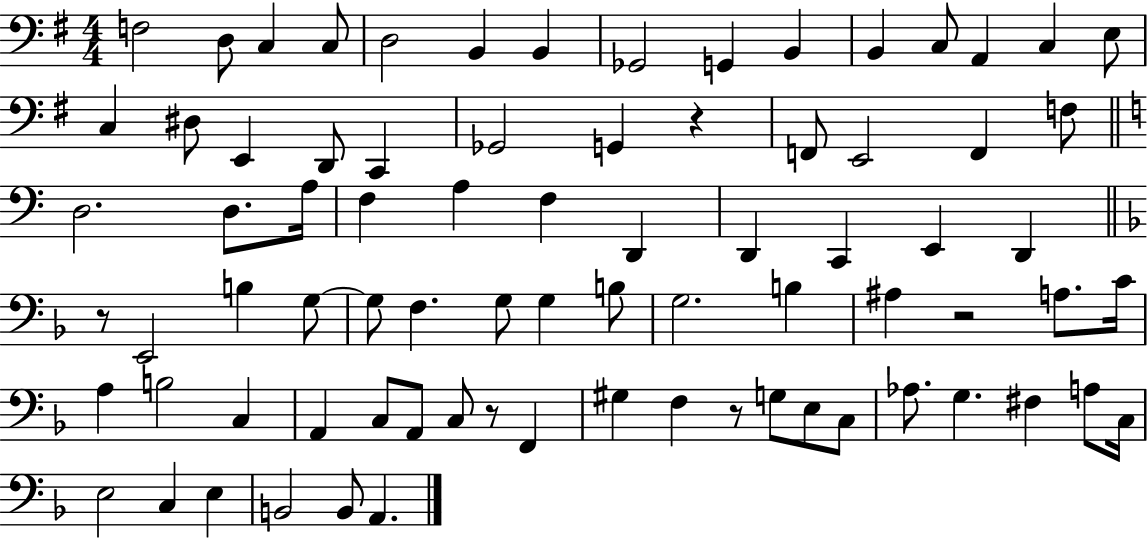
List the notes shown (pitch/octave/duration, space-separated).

F3/h D3/e C3/q C3/e D3/h B2/q B2/q Gb2/h G2/q B2/q B2/q C3/e A2/q C3/q E3/e C3/q D#3/e E2/q D2/e C2/q Gb2/h G2/q R/q F2/e E2/h F2/q F3/e D3/h. D3/e. A3/s F3/q A3/q F3/q D2/q D2/q C2/q E2/q D2/q R/e E2/h B3/q G3/e G3/e F3/q. G3/e G3/q B3/e G3/h. B3/q A#3/q R/h A3/e. C4/s A3/q B3/h C3/q A2/q C3/e A2/e C3/e R/e F2/q G#3/q F3/q R/e G3/e E3/e C3/e Ab3/e. G3/q. F#3/q A3/e C3/s E3/h C3/q E3/q B2/h B2/e A2/q.